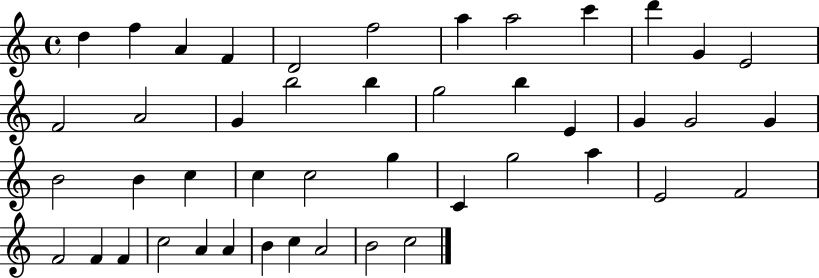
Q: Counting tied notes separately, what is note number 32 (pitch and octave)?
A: A5